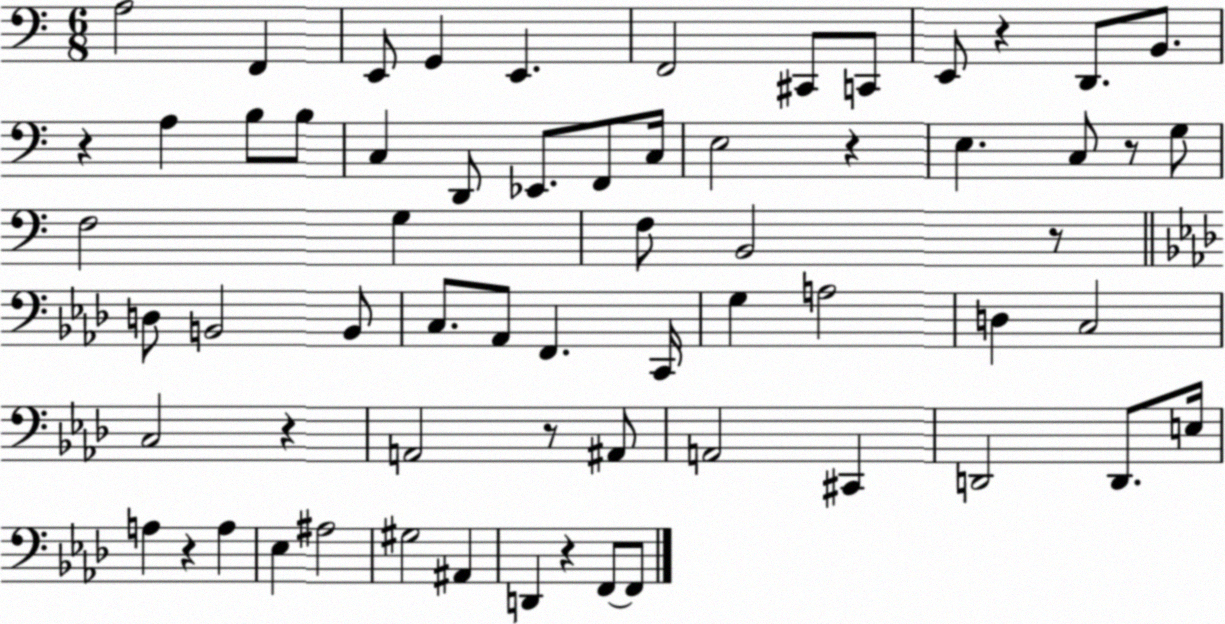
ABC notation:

X:1
T:
M:6/8
L:1/8
K:C clef=bass
A,4 F,,2 | E,, G,,2 E,,3 | F,,4 ^C,, =C,, | E,, z2 D,,3/2 B,,3/2 |
z2 A,2 B, B, | C,2 D,, _E,,3/2 F,, C,/2 | E,4 z2 | E,3 C, z G, |
F,4 G,2 | F, B,,4 z ||
K:Ab clef=bass
=D, =B,,4 =B,, | C,3/2 A,, F,,3 C,,/2 | G,2 =A,4 | =D,2 C,4 |
C,4 z2 | =A,,4 z ^A,, | =A,,4 ^C,,2 | =D,,4 =D,,3/2 =E,/2 |
=A,2 z2 =A,2 | E,2 ^A,4 | ^G,4 ^A,,2 | =D,,2 z2 F,,- F,, |]